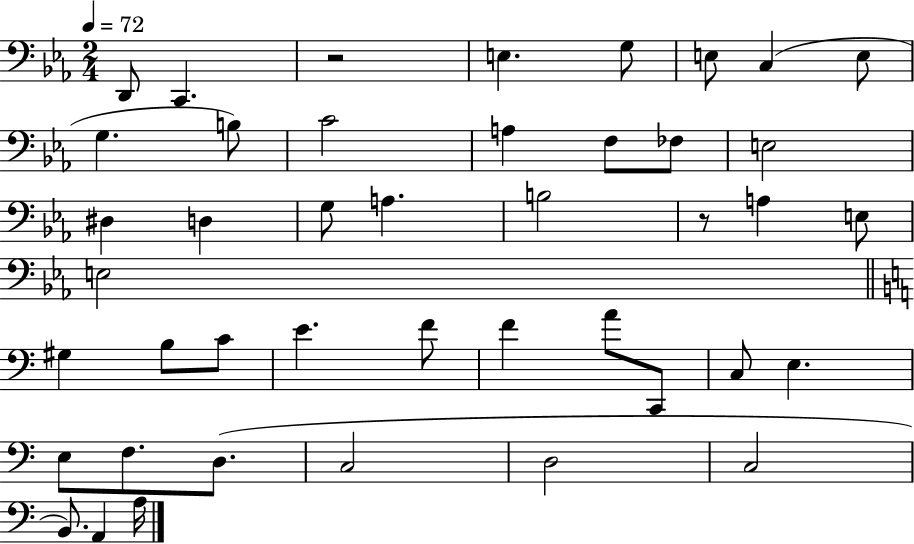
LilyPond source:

{
  \clef bass
  \numericTimeSignature
  \time 2/4
  \key ees \major
  \tempo 4 = 72
  d,8 c,4. | r2 | e4. g8 | e8 c4( e8 | \break g4. b8) | c'2 | a4 f8 fes8 | e2 | \break dis4 d4 | g8 a4. | b2 | r8 a4 e8 | \break e2 | \bar "||" \break \key a \minor gis4 b8 c'8 | e'4. f'8 | f'4 a'8 c,8 | c8 e4. | \break e8 f8. d8.( | c2 | d2 | c2 | \break b,8.) a,4 a16 | \bar "|."
}